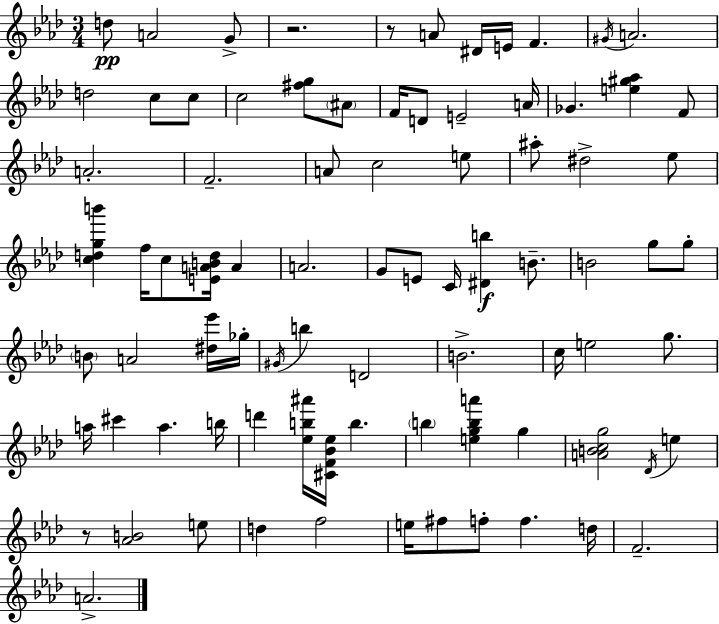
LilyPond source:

{
  \clef treble
  \numericTimeSignature
  \time 3/4
  \key f \minor
  d''8\pp a'2 g'8-> | r2. | r8 a'8 dis'16 e'16 f'4. | \acciaccatura { gis'16 } a'2. | \break d''2 c''8 c''8 | c''2 <fis'' g''>8 \parenthesize ais'8 | f'16 d'8 e'2-- a'16 | ges'4. <e'' gis'' aes''>4 f'8 | \break a'2.-. | f'2.-- | a'8 c''2 e''8 | ais''8-. dis''2-> ees''8 | \break <c'' d'' g'' b'''>4 f''16 c''8 <e' a' b' d''>16 a'4 | a'2. | g'8 e'8 c'16 <dis' b''>4\f b'8.-- | b'2 g''8 g''8-. | \break \parenthesize b'8 a'2 <dis'' ees'''>16 ges''16-. | \acciaccatura { gis'16 } b''4 d'2 | b'2.-> | c''16 e''2 g''8. | \break a''16 cis'''4 a''4. b''16 | d'''4 <ees'' b'' ais'''>16 <cis' f' bes' ees''>16 b''4. | \parenthesize b''4 <e'' g'' b'' a'''>4 g''4 | <a' b' c'' g''>2 \acciaccatura { des'16 } e''4 | \break r8 <aes' b'>2 e''8 | d''4 f''2 | e''16 fis''8 f''8-. f''4. d''16 | f'2.-- | \break a'2.-> | \bar "|."
}